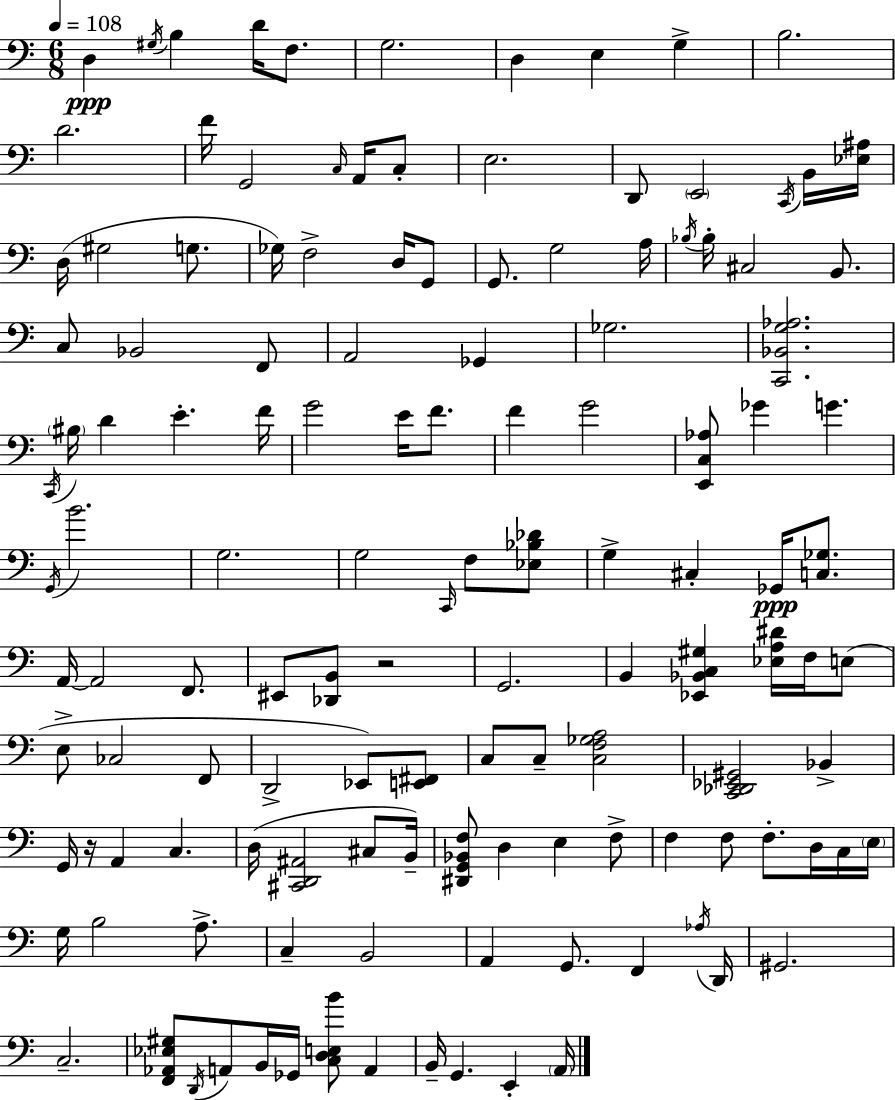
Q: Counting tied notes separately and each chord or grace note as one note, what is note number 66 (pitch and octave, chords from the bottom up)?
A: Gb2